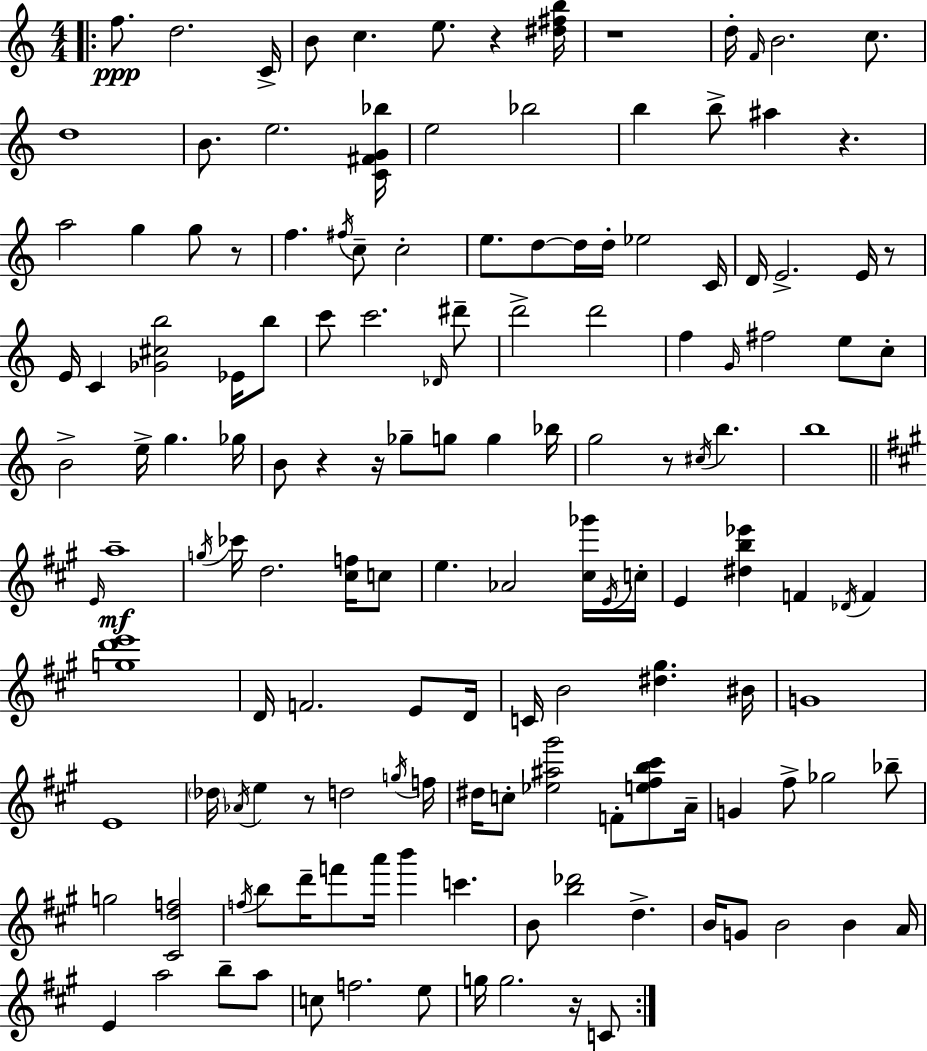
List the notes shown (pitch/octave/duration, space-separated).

F5/e. D5/h. C4/s B4/e C5/q. E5/e. R/q [D#5,F#5,B5]/s R/w D5/s {F4/s} B4/h. C5/e. D5/w B4/e. E5/h. [C4,F#4,G4,Bb5]/s E5/h Bb5/h B5/q B5/e A#5/q R/q. A5/h G5/q G5/e R/e F5/q. {F#5/s} C5/e C5/h E5/e. D5/e D5/s D5/s Eb5/h C4/s D4/s E4/h. E4/s R/e E4/s C4/q [Gb4,C#5,B5]/h Eb4/s B5/e C6/e C6/h. {Db4/s} D#6/e D6/h D6/h F5/q {G4/s} F#5/h E5/e C5/e B4/h E5/s G5/q. Gb5/s B4/e R/q R/s Gb5/e G5/e G5/q Bb5/s G5/h R/e {C#5/s} B5/q. B5/w {E4/s} A5/w {G5/s} Cb6/s D5/h. [C#5,F5]/s C5/e E5/q. Ab4/h [C#5,Gb6]/s {E4/s} C5/s E4/q [D#5,B5,Eb6]/q F4/q {Db4/s} F4/q [G5,D6,E6]/w D4/s F4/h. E4/e D4/s C4/s B4/h [D#5,G#5]/q. B#4/s G4/w E4/w Db5/s {Ab4/s} E5/q R/e D5/h {G5/s} F5/s D#5/s C5/e [Eb5,A#5,G#6]/h F4/e [E5,F#5,B5,C#6]/e A4/s G4/q F#5/e Gb5/h Bb5/e G5/h [C#4,D5,F5]/h {F5/s} B5/e D6/s F6/e A6/s B6/q C6/q. B4/e [B5,Db6]/h D5/q. B4/s G4/e B4/h B4/q A4/s E4/q A5/h B5/e A5/e C5/e F5/h. E5/e G5/s G5/h. R/s C4/e